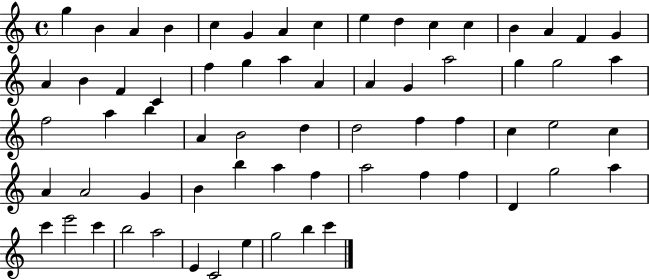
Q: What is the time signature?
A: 4/4